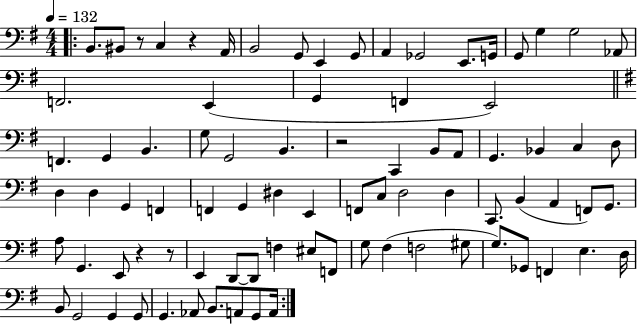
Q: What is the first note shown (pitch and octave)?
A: B2